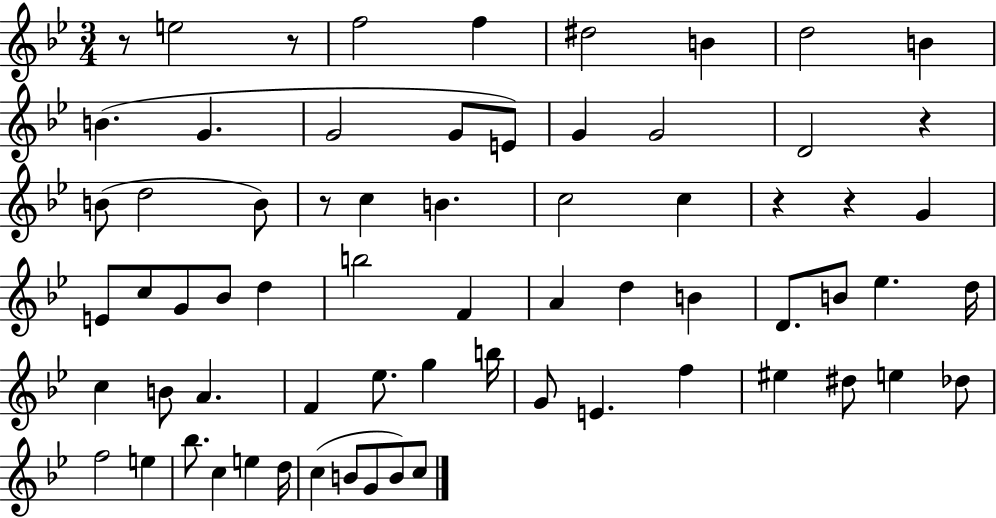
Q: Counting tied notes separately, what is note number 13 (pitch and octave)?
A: G4